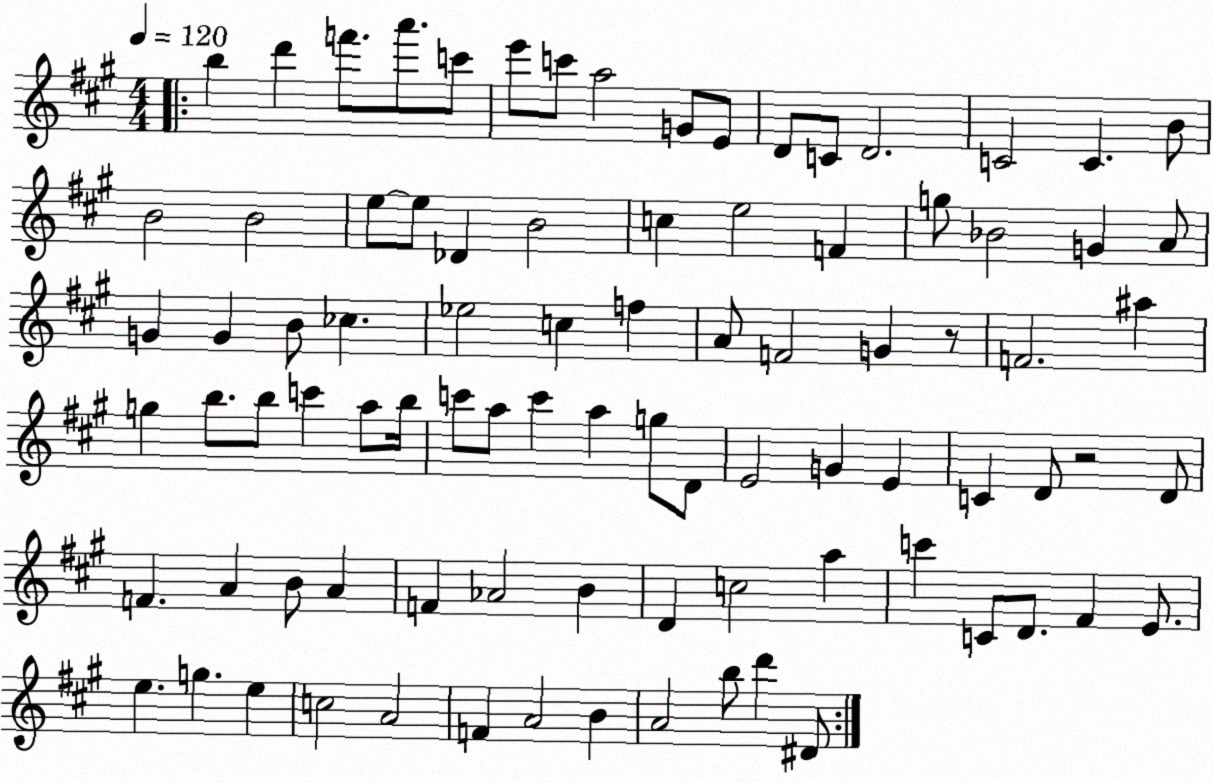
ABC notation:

X:1
T:
M:4/4
L:1/8
Q:1/4=120
K:A
|: b2 d'2 =f'3/2 a'3/2 =c' | e' =c' a4 =G E | D =C D6 | =C4 =C3 B |
B4 B4 | e- e _D2 B4 | =c2 e4 =F2 | =g _B4 =G2 A |
=G2 =G2 B _c3 | _e4 =c2 =f2 | A =F4 =G2 z | =F6 ^a2 |
=g2 b3/2 b =c'2 a b/2 | =c' a =c'2 a2 =g D | E4 =G2 E2 | =C2 D z4 D |
=F3 A2 B A2 | =F2 _A4 B2 | D2 =c4 a2 | =c'2 =C D3/2 F2 E3/2 |
e3 =g3 e2 | =c4 A4 | =F2 A4 B2 | A4 b d'2 ^D :|